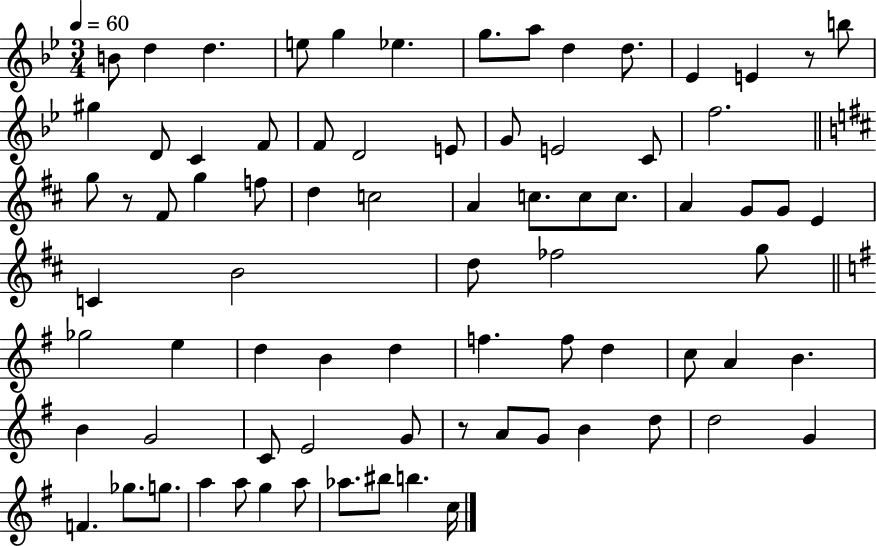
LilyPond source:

{
  \clef treble
  \numericTimeSignature
  \time 3/4
  \key bes \major
  \tempo 4 = 60
  b'8 d''4 d''4. | e''8 g''4 ees''4. | g''8. a''8 d''4 d''8. | ees'4 e'4 r8 b''8 | \break gis''4 d'8 c'4 f'8 | f'8 d'2 e'8 | g'8 e'2 c'8 | f''2. | \break \bar "||" \break \key d \major g''8 r8 fis'8 g''4 f''8 | d''4 c''2 | a'4 c''8. c''8 c''8. | a'4 g'8 g'8 e'4 | \break c'4 b'2 | d''8 fes''2 g''8 | \bar "||" \break \key g \major ges''2 e''4 | d''4 b'4 d''4 | f''4. f''8 d''4 | c''8 a'4 b'4. | \break b'4 g'2 | c'8 e'2 g'8 | r8 a'8 g'8 b'4 d''8 | d''2 g'4 | \break f'4. ges''8. g''8. | a''4 a''8 g''4 a''8 | aes''8. bis''8 b''4. c''16 | \bar "|."
}